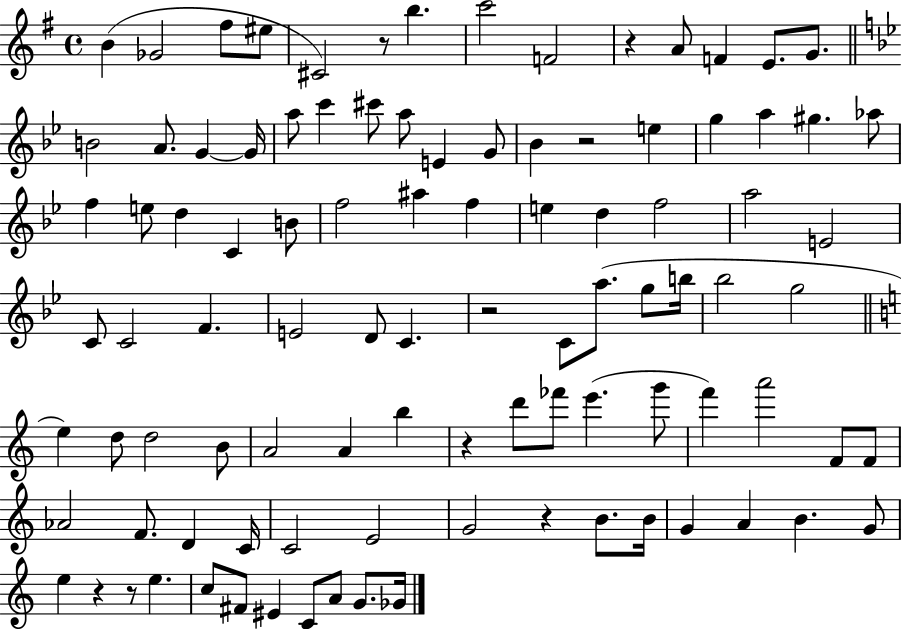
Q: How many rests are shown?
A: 8